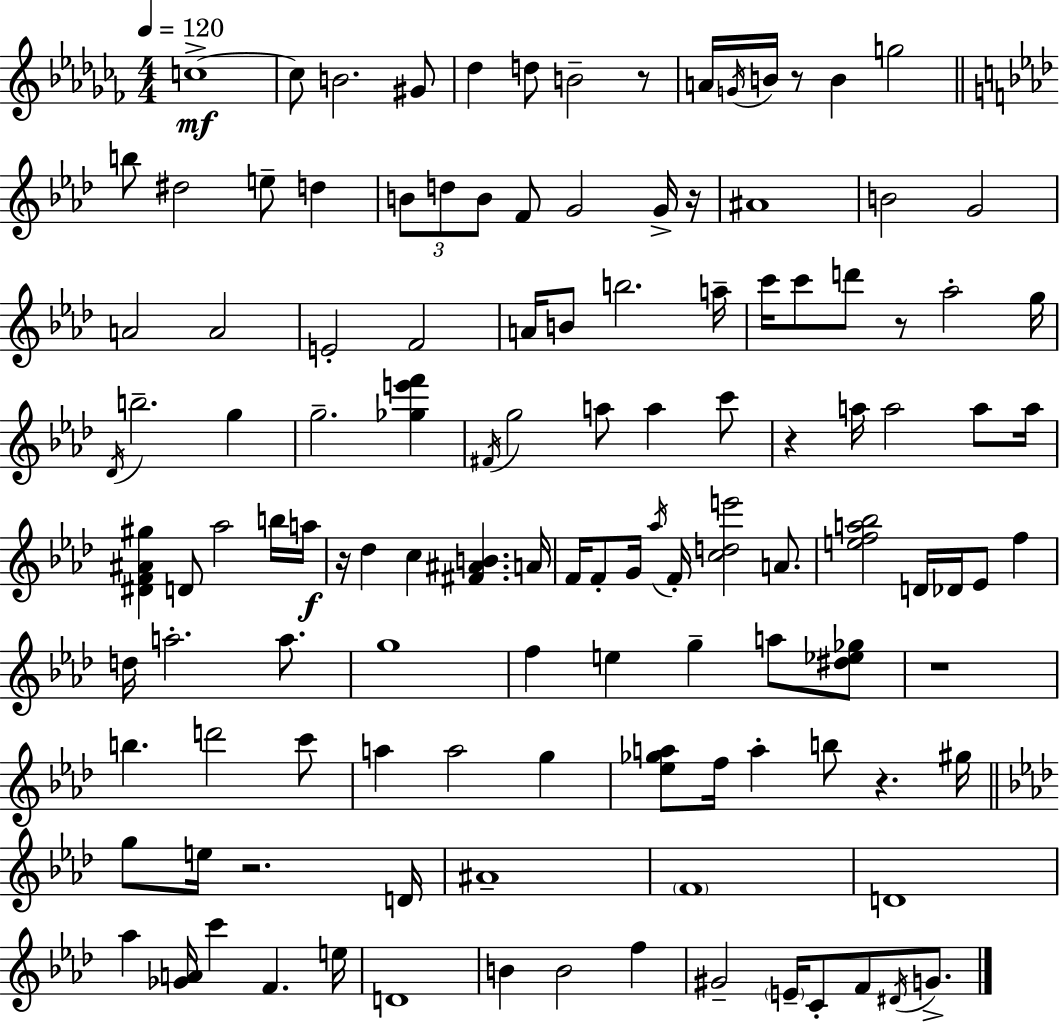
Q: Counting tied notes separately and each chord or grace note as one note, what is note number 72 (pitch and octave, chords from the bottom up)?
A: Eb4